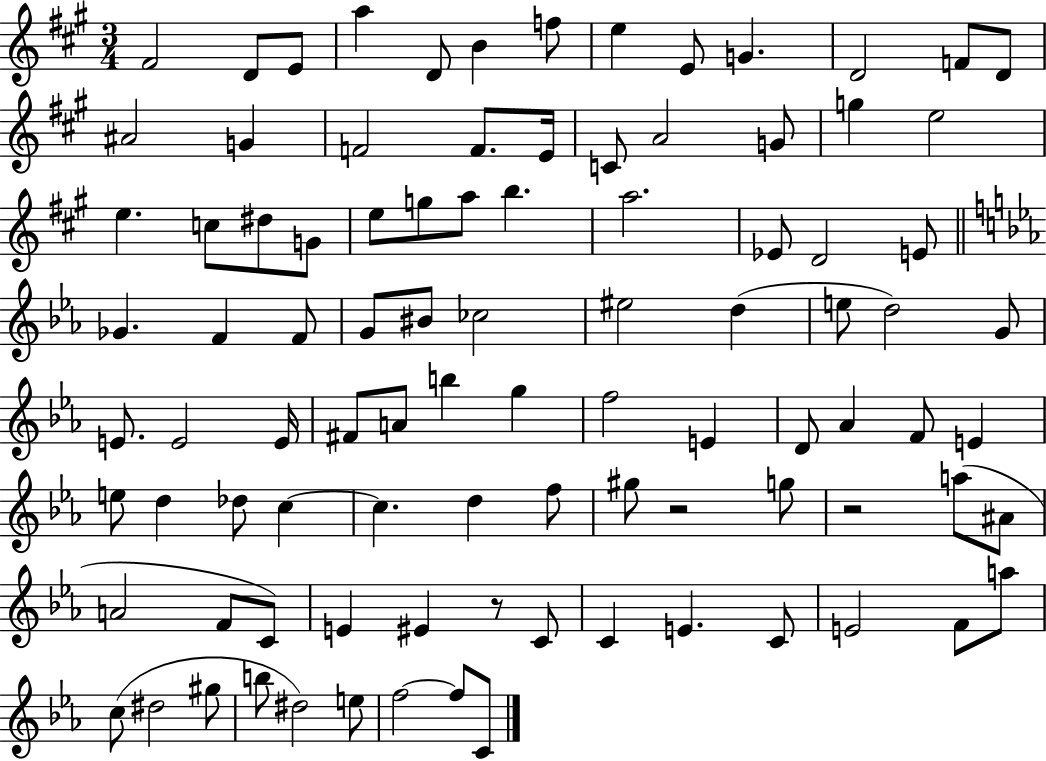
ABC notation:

X:1
T:
M:3/4
L:1/8
K:A
F4 D E | a2 D B2 =f | e2 E =G3 | D4 =F D |
^A4 =G2 | =F4 =F3/2 E/2 | =C A4 =G | =g2 e4 |
e3 =c ^d =G | e =g a b3 | a6 | _E D4 =E ||
K:Eb
_G3 F2 F | G ^B _c4 | ^e4 (d2 | =e d4) G |
=E3/2 =E4 =E/2 | ^F =A =b2 g2 | f4 =E2 | D A2 F =E2 |
=e d2 _d c2- | c3 d2 f | ^g z4 =g | z4 (=a ^A |
=A4 F C) | =E2 ^E2 z C | C2 =E3 C | =E4 F =a |
(c ^d4 ^g | =b ^d4) =e | f4- f C |]